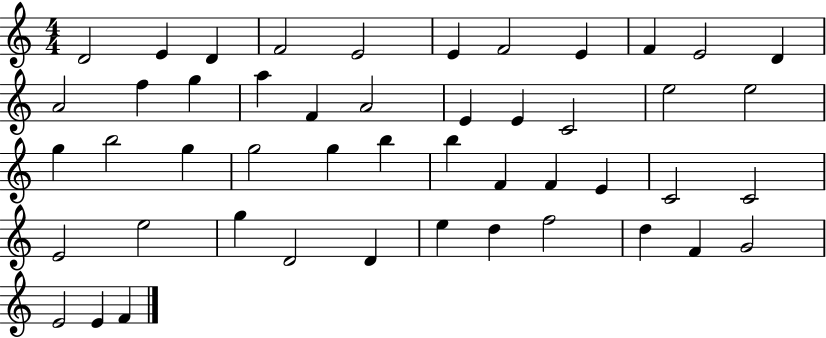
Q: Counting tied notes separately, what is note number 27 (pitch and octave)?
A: G5